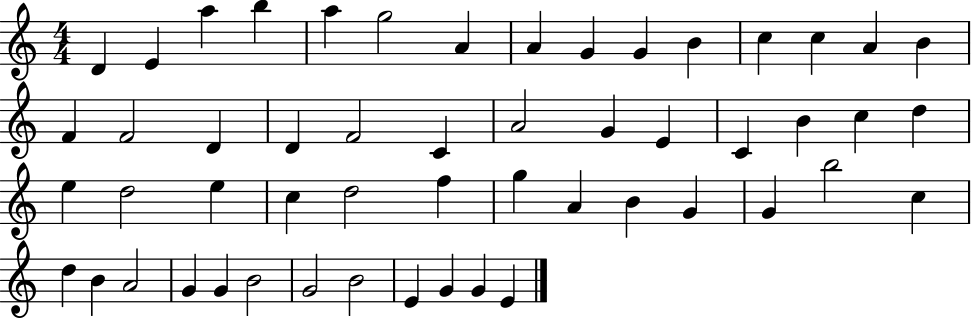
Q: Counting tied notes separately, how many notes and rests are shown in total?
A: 53